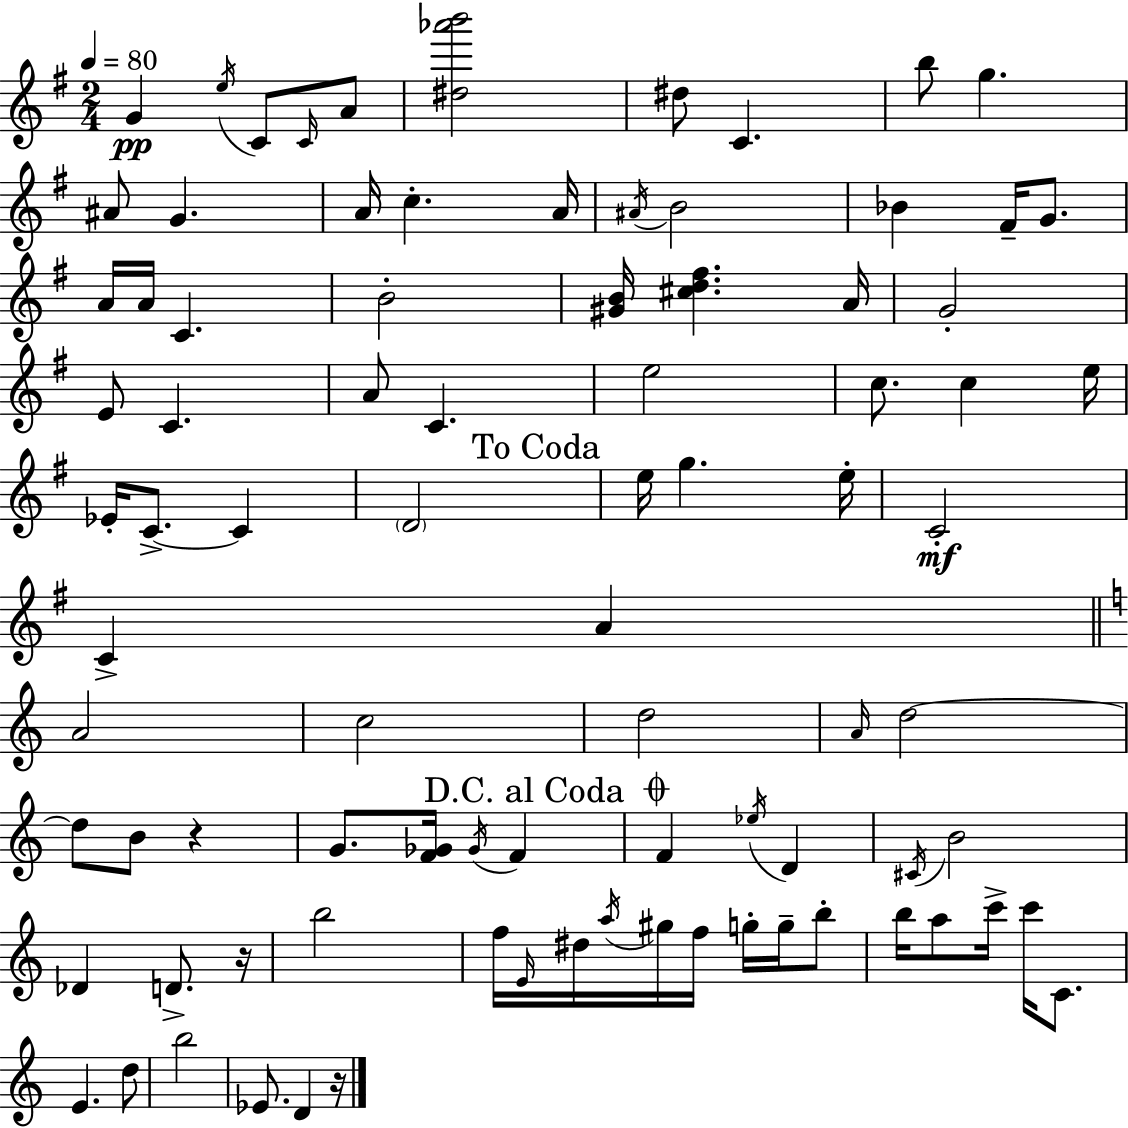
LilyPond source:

{
  \clef treble
  \numericTimeSignature
  \time 2/4
  \key e \minor
  \tempo 4 = 80
  g'4\pp \acciaccatura { e''16 } c'8 \grace { c'16 } a'8 | <dis'' aes''' b'''>2 | dis''8 c'4. | b''8 g''4. | \break ais'8 g'4. | a'16 c''4.-. a'16 | \acciaccatura { ais'16 } b'2 | bes'4 fis'16-- g'8. | \break a'16 a'16 c'4. | b'2-. | <gis' b'>16 <cis'' d'' fis''>4. a'16 | g'2-. | \break e'8 c'4. | a'8 c'4. | e''2 | c''8. c''4 e''16 | \break ees'16-. c'8.->~ c'4 | \parenthesize d'2 | \once \override Score.RehearsalMark.break-visibility = #begin-of-line-invisible \once \override Score.RehearsalMark.self-alignment-X = #RIGHT \mark "To Coda" e''16 g''4. e''16-. | c'2-.\mf | \break c'4-> a'4 | \bar "||" \break \key c \major a'2 | c''2 | d''2 | \grace { a'16 } d''2~ | \break d''8 b'8 r4 | g'8. <f' ges'>16 \acciaccatura { ges'16 } f'4 | \once \override Score.RehearsalMark.break-visibility = #begin-of-line-invisible \once \override Score.RehearsalMark.self-alignment-X = #RIGHT \mark "D.C. al Coda" <>^\markup { \musicglyph "scripts.coda" } f'4 \acciaccatura { ees''16 } d'4 | \acciaccatura { cis'16 } b'2 | \break des'4 d'8.-> r16 | b''2 | f''16 \grace { e'16 } dis''16 \acciaccatura { a''16 } gis''16 f''16 g''16-. g''16-- b''8-. | b''16 a''8 c'''16-> c'''16 c'8. | \break e'4. d''8 | b''2 | ees'8. d'4 r16 | \bar "|."
}